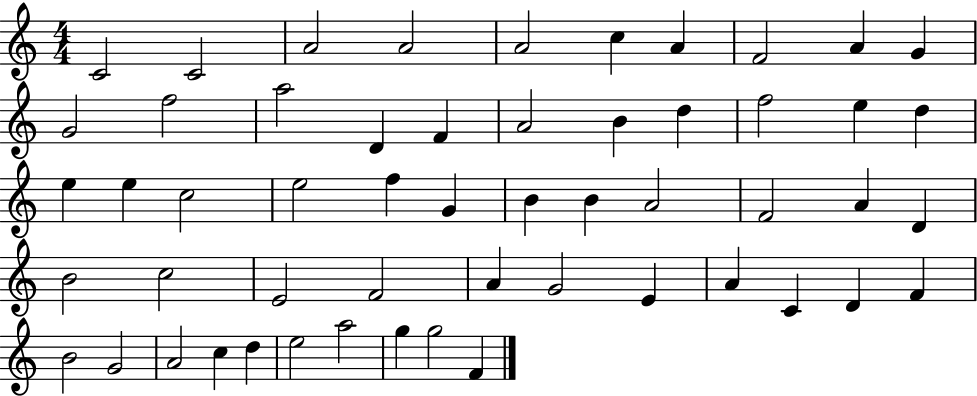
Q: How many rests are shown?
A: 0